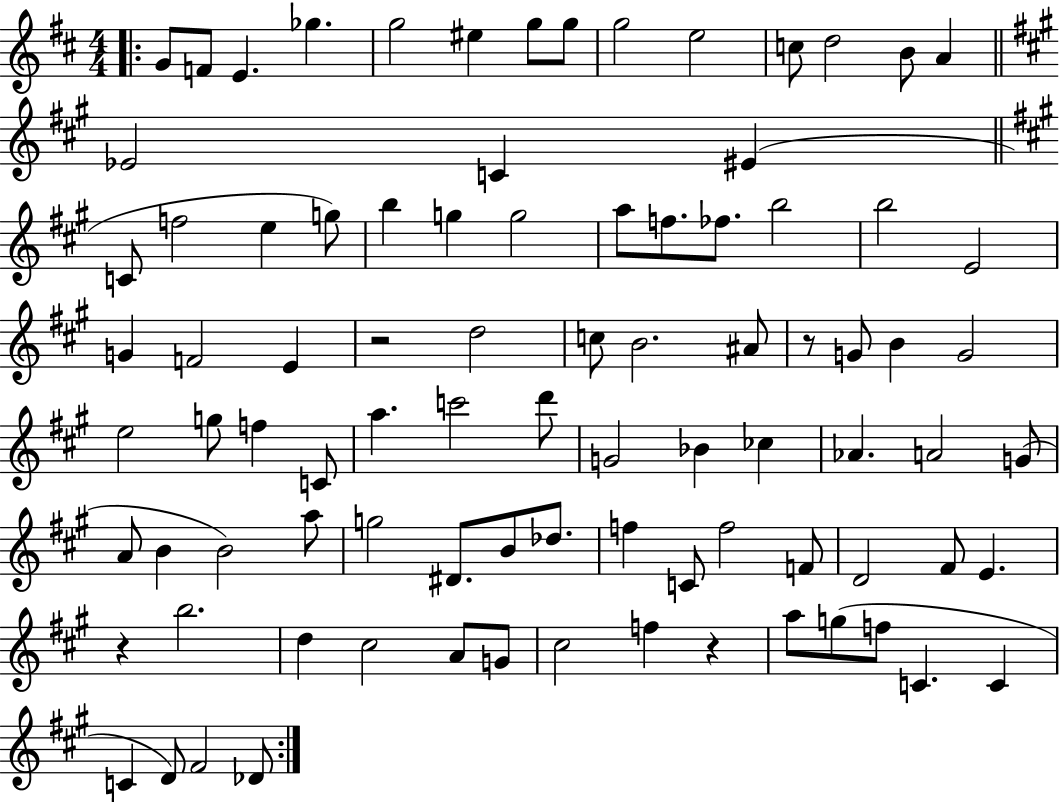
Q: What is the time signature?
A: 4/4